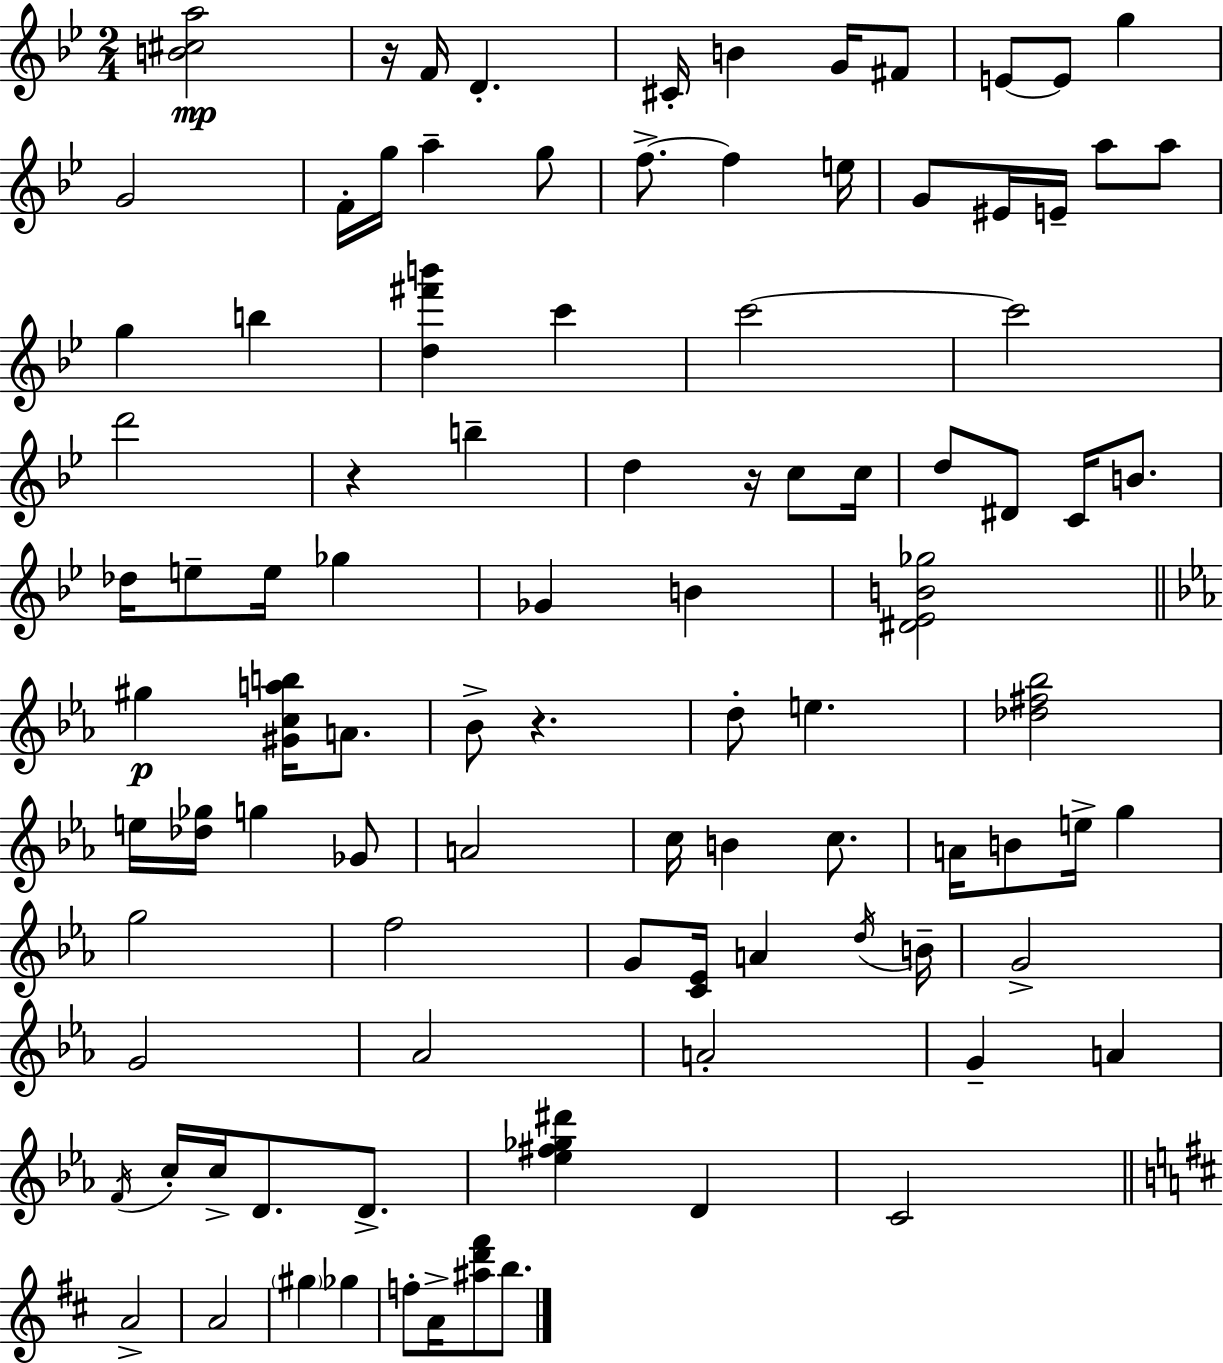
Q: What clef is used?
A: treble